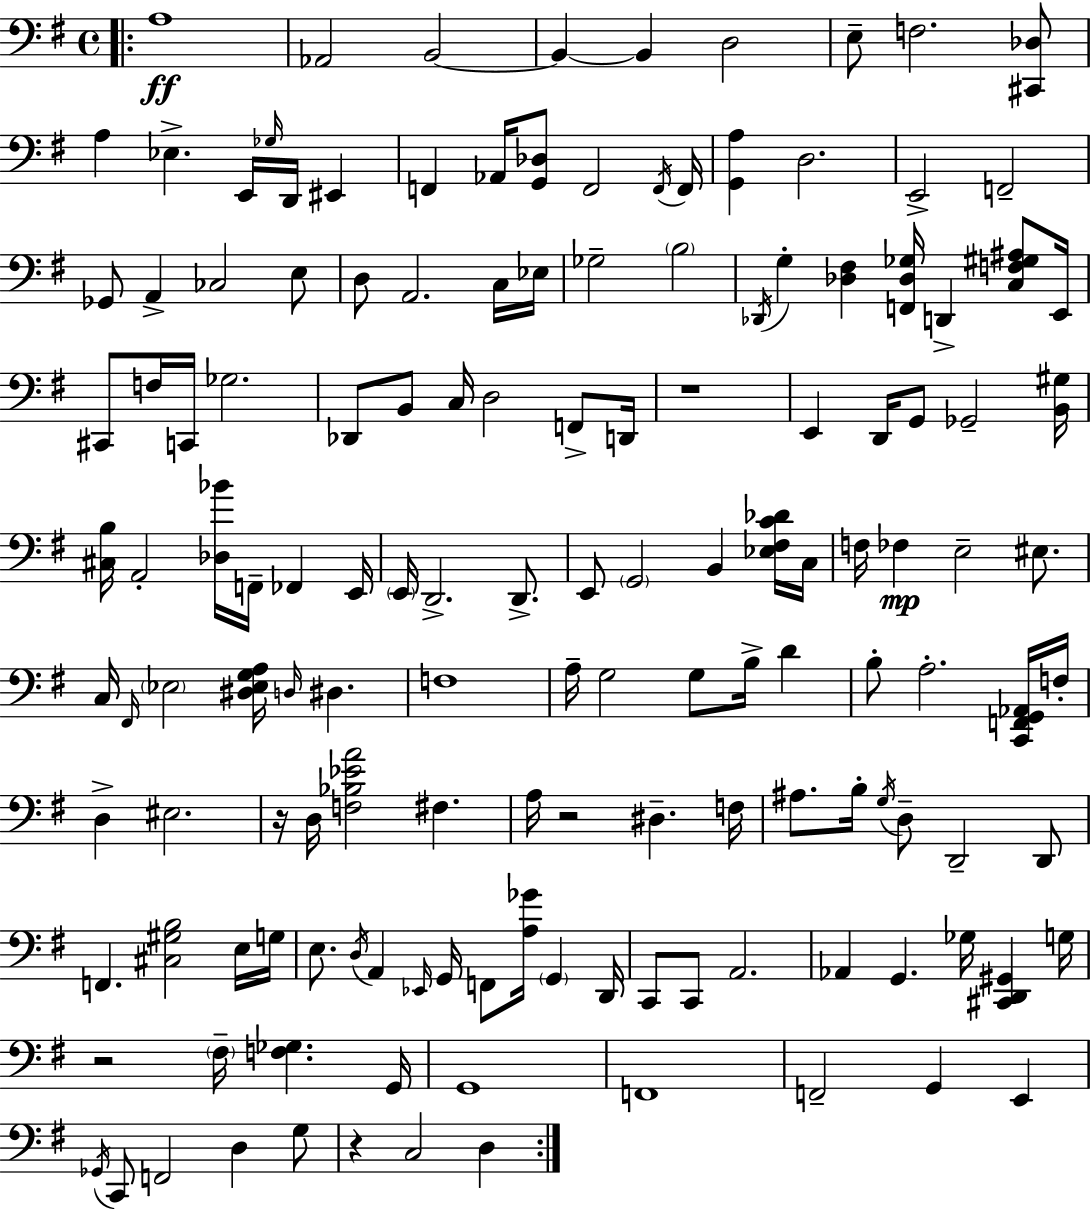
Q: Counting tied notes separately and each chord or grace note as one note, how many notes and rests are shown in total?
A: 146